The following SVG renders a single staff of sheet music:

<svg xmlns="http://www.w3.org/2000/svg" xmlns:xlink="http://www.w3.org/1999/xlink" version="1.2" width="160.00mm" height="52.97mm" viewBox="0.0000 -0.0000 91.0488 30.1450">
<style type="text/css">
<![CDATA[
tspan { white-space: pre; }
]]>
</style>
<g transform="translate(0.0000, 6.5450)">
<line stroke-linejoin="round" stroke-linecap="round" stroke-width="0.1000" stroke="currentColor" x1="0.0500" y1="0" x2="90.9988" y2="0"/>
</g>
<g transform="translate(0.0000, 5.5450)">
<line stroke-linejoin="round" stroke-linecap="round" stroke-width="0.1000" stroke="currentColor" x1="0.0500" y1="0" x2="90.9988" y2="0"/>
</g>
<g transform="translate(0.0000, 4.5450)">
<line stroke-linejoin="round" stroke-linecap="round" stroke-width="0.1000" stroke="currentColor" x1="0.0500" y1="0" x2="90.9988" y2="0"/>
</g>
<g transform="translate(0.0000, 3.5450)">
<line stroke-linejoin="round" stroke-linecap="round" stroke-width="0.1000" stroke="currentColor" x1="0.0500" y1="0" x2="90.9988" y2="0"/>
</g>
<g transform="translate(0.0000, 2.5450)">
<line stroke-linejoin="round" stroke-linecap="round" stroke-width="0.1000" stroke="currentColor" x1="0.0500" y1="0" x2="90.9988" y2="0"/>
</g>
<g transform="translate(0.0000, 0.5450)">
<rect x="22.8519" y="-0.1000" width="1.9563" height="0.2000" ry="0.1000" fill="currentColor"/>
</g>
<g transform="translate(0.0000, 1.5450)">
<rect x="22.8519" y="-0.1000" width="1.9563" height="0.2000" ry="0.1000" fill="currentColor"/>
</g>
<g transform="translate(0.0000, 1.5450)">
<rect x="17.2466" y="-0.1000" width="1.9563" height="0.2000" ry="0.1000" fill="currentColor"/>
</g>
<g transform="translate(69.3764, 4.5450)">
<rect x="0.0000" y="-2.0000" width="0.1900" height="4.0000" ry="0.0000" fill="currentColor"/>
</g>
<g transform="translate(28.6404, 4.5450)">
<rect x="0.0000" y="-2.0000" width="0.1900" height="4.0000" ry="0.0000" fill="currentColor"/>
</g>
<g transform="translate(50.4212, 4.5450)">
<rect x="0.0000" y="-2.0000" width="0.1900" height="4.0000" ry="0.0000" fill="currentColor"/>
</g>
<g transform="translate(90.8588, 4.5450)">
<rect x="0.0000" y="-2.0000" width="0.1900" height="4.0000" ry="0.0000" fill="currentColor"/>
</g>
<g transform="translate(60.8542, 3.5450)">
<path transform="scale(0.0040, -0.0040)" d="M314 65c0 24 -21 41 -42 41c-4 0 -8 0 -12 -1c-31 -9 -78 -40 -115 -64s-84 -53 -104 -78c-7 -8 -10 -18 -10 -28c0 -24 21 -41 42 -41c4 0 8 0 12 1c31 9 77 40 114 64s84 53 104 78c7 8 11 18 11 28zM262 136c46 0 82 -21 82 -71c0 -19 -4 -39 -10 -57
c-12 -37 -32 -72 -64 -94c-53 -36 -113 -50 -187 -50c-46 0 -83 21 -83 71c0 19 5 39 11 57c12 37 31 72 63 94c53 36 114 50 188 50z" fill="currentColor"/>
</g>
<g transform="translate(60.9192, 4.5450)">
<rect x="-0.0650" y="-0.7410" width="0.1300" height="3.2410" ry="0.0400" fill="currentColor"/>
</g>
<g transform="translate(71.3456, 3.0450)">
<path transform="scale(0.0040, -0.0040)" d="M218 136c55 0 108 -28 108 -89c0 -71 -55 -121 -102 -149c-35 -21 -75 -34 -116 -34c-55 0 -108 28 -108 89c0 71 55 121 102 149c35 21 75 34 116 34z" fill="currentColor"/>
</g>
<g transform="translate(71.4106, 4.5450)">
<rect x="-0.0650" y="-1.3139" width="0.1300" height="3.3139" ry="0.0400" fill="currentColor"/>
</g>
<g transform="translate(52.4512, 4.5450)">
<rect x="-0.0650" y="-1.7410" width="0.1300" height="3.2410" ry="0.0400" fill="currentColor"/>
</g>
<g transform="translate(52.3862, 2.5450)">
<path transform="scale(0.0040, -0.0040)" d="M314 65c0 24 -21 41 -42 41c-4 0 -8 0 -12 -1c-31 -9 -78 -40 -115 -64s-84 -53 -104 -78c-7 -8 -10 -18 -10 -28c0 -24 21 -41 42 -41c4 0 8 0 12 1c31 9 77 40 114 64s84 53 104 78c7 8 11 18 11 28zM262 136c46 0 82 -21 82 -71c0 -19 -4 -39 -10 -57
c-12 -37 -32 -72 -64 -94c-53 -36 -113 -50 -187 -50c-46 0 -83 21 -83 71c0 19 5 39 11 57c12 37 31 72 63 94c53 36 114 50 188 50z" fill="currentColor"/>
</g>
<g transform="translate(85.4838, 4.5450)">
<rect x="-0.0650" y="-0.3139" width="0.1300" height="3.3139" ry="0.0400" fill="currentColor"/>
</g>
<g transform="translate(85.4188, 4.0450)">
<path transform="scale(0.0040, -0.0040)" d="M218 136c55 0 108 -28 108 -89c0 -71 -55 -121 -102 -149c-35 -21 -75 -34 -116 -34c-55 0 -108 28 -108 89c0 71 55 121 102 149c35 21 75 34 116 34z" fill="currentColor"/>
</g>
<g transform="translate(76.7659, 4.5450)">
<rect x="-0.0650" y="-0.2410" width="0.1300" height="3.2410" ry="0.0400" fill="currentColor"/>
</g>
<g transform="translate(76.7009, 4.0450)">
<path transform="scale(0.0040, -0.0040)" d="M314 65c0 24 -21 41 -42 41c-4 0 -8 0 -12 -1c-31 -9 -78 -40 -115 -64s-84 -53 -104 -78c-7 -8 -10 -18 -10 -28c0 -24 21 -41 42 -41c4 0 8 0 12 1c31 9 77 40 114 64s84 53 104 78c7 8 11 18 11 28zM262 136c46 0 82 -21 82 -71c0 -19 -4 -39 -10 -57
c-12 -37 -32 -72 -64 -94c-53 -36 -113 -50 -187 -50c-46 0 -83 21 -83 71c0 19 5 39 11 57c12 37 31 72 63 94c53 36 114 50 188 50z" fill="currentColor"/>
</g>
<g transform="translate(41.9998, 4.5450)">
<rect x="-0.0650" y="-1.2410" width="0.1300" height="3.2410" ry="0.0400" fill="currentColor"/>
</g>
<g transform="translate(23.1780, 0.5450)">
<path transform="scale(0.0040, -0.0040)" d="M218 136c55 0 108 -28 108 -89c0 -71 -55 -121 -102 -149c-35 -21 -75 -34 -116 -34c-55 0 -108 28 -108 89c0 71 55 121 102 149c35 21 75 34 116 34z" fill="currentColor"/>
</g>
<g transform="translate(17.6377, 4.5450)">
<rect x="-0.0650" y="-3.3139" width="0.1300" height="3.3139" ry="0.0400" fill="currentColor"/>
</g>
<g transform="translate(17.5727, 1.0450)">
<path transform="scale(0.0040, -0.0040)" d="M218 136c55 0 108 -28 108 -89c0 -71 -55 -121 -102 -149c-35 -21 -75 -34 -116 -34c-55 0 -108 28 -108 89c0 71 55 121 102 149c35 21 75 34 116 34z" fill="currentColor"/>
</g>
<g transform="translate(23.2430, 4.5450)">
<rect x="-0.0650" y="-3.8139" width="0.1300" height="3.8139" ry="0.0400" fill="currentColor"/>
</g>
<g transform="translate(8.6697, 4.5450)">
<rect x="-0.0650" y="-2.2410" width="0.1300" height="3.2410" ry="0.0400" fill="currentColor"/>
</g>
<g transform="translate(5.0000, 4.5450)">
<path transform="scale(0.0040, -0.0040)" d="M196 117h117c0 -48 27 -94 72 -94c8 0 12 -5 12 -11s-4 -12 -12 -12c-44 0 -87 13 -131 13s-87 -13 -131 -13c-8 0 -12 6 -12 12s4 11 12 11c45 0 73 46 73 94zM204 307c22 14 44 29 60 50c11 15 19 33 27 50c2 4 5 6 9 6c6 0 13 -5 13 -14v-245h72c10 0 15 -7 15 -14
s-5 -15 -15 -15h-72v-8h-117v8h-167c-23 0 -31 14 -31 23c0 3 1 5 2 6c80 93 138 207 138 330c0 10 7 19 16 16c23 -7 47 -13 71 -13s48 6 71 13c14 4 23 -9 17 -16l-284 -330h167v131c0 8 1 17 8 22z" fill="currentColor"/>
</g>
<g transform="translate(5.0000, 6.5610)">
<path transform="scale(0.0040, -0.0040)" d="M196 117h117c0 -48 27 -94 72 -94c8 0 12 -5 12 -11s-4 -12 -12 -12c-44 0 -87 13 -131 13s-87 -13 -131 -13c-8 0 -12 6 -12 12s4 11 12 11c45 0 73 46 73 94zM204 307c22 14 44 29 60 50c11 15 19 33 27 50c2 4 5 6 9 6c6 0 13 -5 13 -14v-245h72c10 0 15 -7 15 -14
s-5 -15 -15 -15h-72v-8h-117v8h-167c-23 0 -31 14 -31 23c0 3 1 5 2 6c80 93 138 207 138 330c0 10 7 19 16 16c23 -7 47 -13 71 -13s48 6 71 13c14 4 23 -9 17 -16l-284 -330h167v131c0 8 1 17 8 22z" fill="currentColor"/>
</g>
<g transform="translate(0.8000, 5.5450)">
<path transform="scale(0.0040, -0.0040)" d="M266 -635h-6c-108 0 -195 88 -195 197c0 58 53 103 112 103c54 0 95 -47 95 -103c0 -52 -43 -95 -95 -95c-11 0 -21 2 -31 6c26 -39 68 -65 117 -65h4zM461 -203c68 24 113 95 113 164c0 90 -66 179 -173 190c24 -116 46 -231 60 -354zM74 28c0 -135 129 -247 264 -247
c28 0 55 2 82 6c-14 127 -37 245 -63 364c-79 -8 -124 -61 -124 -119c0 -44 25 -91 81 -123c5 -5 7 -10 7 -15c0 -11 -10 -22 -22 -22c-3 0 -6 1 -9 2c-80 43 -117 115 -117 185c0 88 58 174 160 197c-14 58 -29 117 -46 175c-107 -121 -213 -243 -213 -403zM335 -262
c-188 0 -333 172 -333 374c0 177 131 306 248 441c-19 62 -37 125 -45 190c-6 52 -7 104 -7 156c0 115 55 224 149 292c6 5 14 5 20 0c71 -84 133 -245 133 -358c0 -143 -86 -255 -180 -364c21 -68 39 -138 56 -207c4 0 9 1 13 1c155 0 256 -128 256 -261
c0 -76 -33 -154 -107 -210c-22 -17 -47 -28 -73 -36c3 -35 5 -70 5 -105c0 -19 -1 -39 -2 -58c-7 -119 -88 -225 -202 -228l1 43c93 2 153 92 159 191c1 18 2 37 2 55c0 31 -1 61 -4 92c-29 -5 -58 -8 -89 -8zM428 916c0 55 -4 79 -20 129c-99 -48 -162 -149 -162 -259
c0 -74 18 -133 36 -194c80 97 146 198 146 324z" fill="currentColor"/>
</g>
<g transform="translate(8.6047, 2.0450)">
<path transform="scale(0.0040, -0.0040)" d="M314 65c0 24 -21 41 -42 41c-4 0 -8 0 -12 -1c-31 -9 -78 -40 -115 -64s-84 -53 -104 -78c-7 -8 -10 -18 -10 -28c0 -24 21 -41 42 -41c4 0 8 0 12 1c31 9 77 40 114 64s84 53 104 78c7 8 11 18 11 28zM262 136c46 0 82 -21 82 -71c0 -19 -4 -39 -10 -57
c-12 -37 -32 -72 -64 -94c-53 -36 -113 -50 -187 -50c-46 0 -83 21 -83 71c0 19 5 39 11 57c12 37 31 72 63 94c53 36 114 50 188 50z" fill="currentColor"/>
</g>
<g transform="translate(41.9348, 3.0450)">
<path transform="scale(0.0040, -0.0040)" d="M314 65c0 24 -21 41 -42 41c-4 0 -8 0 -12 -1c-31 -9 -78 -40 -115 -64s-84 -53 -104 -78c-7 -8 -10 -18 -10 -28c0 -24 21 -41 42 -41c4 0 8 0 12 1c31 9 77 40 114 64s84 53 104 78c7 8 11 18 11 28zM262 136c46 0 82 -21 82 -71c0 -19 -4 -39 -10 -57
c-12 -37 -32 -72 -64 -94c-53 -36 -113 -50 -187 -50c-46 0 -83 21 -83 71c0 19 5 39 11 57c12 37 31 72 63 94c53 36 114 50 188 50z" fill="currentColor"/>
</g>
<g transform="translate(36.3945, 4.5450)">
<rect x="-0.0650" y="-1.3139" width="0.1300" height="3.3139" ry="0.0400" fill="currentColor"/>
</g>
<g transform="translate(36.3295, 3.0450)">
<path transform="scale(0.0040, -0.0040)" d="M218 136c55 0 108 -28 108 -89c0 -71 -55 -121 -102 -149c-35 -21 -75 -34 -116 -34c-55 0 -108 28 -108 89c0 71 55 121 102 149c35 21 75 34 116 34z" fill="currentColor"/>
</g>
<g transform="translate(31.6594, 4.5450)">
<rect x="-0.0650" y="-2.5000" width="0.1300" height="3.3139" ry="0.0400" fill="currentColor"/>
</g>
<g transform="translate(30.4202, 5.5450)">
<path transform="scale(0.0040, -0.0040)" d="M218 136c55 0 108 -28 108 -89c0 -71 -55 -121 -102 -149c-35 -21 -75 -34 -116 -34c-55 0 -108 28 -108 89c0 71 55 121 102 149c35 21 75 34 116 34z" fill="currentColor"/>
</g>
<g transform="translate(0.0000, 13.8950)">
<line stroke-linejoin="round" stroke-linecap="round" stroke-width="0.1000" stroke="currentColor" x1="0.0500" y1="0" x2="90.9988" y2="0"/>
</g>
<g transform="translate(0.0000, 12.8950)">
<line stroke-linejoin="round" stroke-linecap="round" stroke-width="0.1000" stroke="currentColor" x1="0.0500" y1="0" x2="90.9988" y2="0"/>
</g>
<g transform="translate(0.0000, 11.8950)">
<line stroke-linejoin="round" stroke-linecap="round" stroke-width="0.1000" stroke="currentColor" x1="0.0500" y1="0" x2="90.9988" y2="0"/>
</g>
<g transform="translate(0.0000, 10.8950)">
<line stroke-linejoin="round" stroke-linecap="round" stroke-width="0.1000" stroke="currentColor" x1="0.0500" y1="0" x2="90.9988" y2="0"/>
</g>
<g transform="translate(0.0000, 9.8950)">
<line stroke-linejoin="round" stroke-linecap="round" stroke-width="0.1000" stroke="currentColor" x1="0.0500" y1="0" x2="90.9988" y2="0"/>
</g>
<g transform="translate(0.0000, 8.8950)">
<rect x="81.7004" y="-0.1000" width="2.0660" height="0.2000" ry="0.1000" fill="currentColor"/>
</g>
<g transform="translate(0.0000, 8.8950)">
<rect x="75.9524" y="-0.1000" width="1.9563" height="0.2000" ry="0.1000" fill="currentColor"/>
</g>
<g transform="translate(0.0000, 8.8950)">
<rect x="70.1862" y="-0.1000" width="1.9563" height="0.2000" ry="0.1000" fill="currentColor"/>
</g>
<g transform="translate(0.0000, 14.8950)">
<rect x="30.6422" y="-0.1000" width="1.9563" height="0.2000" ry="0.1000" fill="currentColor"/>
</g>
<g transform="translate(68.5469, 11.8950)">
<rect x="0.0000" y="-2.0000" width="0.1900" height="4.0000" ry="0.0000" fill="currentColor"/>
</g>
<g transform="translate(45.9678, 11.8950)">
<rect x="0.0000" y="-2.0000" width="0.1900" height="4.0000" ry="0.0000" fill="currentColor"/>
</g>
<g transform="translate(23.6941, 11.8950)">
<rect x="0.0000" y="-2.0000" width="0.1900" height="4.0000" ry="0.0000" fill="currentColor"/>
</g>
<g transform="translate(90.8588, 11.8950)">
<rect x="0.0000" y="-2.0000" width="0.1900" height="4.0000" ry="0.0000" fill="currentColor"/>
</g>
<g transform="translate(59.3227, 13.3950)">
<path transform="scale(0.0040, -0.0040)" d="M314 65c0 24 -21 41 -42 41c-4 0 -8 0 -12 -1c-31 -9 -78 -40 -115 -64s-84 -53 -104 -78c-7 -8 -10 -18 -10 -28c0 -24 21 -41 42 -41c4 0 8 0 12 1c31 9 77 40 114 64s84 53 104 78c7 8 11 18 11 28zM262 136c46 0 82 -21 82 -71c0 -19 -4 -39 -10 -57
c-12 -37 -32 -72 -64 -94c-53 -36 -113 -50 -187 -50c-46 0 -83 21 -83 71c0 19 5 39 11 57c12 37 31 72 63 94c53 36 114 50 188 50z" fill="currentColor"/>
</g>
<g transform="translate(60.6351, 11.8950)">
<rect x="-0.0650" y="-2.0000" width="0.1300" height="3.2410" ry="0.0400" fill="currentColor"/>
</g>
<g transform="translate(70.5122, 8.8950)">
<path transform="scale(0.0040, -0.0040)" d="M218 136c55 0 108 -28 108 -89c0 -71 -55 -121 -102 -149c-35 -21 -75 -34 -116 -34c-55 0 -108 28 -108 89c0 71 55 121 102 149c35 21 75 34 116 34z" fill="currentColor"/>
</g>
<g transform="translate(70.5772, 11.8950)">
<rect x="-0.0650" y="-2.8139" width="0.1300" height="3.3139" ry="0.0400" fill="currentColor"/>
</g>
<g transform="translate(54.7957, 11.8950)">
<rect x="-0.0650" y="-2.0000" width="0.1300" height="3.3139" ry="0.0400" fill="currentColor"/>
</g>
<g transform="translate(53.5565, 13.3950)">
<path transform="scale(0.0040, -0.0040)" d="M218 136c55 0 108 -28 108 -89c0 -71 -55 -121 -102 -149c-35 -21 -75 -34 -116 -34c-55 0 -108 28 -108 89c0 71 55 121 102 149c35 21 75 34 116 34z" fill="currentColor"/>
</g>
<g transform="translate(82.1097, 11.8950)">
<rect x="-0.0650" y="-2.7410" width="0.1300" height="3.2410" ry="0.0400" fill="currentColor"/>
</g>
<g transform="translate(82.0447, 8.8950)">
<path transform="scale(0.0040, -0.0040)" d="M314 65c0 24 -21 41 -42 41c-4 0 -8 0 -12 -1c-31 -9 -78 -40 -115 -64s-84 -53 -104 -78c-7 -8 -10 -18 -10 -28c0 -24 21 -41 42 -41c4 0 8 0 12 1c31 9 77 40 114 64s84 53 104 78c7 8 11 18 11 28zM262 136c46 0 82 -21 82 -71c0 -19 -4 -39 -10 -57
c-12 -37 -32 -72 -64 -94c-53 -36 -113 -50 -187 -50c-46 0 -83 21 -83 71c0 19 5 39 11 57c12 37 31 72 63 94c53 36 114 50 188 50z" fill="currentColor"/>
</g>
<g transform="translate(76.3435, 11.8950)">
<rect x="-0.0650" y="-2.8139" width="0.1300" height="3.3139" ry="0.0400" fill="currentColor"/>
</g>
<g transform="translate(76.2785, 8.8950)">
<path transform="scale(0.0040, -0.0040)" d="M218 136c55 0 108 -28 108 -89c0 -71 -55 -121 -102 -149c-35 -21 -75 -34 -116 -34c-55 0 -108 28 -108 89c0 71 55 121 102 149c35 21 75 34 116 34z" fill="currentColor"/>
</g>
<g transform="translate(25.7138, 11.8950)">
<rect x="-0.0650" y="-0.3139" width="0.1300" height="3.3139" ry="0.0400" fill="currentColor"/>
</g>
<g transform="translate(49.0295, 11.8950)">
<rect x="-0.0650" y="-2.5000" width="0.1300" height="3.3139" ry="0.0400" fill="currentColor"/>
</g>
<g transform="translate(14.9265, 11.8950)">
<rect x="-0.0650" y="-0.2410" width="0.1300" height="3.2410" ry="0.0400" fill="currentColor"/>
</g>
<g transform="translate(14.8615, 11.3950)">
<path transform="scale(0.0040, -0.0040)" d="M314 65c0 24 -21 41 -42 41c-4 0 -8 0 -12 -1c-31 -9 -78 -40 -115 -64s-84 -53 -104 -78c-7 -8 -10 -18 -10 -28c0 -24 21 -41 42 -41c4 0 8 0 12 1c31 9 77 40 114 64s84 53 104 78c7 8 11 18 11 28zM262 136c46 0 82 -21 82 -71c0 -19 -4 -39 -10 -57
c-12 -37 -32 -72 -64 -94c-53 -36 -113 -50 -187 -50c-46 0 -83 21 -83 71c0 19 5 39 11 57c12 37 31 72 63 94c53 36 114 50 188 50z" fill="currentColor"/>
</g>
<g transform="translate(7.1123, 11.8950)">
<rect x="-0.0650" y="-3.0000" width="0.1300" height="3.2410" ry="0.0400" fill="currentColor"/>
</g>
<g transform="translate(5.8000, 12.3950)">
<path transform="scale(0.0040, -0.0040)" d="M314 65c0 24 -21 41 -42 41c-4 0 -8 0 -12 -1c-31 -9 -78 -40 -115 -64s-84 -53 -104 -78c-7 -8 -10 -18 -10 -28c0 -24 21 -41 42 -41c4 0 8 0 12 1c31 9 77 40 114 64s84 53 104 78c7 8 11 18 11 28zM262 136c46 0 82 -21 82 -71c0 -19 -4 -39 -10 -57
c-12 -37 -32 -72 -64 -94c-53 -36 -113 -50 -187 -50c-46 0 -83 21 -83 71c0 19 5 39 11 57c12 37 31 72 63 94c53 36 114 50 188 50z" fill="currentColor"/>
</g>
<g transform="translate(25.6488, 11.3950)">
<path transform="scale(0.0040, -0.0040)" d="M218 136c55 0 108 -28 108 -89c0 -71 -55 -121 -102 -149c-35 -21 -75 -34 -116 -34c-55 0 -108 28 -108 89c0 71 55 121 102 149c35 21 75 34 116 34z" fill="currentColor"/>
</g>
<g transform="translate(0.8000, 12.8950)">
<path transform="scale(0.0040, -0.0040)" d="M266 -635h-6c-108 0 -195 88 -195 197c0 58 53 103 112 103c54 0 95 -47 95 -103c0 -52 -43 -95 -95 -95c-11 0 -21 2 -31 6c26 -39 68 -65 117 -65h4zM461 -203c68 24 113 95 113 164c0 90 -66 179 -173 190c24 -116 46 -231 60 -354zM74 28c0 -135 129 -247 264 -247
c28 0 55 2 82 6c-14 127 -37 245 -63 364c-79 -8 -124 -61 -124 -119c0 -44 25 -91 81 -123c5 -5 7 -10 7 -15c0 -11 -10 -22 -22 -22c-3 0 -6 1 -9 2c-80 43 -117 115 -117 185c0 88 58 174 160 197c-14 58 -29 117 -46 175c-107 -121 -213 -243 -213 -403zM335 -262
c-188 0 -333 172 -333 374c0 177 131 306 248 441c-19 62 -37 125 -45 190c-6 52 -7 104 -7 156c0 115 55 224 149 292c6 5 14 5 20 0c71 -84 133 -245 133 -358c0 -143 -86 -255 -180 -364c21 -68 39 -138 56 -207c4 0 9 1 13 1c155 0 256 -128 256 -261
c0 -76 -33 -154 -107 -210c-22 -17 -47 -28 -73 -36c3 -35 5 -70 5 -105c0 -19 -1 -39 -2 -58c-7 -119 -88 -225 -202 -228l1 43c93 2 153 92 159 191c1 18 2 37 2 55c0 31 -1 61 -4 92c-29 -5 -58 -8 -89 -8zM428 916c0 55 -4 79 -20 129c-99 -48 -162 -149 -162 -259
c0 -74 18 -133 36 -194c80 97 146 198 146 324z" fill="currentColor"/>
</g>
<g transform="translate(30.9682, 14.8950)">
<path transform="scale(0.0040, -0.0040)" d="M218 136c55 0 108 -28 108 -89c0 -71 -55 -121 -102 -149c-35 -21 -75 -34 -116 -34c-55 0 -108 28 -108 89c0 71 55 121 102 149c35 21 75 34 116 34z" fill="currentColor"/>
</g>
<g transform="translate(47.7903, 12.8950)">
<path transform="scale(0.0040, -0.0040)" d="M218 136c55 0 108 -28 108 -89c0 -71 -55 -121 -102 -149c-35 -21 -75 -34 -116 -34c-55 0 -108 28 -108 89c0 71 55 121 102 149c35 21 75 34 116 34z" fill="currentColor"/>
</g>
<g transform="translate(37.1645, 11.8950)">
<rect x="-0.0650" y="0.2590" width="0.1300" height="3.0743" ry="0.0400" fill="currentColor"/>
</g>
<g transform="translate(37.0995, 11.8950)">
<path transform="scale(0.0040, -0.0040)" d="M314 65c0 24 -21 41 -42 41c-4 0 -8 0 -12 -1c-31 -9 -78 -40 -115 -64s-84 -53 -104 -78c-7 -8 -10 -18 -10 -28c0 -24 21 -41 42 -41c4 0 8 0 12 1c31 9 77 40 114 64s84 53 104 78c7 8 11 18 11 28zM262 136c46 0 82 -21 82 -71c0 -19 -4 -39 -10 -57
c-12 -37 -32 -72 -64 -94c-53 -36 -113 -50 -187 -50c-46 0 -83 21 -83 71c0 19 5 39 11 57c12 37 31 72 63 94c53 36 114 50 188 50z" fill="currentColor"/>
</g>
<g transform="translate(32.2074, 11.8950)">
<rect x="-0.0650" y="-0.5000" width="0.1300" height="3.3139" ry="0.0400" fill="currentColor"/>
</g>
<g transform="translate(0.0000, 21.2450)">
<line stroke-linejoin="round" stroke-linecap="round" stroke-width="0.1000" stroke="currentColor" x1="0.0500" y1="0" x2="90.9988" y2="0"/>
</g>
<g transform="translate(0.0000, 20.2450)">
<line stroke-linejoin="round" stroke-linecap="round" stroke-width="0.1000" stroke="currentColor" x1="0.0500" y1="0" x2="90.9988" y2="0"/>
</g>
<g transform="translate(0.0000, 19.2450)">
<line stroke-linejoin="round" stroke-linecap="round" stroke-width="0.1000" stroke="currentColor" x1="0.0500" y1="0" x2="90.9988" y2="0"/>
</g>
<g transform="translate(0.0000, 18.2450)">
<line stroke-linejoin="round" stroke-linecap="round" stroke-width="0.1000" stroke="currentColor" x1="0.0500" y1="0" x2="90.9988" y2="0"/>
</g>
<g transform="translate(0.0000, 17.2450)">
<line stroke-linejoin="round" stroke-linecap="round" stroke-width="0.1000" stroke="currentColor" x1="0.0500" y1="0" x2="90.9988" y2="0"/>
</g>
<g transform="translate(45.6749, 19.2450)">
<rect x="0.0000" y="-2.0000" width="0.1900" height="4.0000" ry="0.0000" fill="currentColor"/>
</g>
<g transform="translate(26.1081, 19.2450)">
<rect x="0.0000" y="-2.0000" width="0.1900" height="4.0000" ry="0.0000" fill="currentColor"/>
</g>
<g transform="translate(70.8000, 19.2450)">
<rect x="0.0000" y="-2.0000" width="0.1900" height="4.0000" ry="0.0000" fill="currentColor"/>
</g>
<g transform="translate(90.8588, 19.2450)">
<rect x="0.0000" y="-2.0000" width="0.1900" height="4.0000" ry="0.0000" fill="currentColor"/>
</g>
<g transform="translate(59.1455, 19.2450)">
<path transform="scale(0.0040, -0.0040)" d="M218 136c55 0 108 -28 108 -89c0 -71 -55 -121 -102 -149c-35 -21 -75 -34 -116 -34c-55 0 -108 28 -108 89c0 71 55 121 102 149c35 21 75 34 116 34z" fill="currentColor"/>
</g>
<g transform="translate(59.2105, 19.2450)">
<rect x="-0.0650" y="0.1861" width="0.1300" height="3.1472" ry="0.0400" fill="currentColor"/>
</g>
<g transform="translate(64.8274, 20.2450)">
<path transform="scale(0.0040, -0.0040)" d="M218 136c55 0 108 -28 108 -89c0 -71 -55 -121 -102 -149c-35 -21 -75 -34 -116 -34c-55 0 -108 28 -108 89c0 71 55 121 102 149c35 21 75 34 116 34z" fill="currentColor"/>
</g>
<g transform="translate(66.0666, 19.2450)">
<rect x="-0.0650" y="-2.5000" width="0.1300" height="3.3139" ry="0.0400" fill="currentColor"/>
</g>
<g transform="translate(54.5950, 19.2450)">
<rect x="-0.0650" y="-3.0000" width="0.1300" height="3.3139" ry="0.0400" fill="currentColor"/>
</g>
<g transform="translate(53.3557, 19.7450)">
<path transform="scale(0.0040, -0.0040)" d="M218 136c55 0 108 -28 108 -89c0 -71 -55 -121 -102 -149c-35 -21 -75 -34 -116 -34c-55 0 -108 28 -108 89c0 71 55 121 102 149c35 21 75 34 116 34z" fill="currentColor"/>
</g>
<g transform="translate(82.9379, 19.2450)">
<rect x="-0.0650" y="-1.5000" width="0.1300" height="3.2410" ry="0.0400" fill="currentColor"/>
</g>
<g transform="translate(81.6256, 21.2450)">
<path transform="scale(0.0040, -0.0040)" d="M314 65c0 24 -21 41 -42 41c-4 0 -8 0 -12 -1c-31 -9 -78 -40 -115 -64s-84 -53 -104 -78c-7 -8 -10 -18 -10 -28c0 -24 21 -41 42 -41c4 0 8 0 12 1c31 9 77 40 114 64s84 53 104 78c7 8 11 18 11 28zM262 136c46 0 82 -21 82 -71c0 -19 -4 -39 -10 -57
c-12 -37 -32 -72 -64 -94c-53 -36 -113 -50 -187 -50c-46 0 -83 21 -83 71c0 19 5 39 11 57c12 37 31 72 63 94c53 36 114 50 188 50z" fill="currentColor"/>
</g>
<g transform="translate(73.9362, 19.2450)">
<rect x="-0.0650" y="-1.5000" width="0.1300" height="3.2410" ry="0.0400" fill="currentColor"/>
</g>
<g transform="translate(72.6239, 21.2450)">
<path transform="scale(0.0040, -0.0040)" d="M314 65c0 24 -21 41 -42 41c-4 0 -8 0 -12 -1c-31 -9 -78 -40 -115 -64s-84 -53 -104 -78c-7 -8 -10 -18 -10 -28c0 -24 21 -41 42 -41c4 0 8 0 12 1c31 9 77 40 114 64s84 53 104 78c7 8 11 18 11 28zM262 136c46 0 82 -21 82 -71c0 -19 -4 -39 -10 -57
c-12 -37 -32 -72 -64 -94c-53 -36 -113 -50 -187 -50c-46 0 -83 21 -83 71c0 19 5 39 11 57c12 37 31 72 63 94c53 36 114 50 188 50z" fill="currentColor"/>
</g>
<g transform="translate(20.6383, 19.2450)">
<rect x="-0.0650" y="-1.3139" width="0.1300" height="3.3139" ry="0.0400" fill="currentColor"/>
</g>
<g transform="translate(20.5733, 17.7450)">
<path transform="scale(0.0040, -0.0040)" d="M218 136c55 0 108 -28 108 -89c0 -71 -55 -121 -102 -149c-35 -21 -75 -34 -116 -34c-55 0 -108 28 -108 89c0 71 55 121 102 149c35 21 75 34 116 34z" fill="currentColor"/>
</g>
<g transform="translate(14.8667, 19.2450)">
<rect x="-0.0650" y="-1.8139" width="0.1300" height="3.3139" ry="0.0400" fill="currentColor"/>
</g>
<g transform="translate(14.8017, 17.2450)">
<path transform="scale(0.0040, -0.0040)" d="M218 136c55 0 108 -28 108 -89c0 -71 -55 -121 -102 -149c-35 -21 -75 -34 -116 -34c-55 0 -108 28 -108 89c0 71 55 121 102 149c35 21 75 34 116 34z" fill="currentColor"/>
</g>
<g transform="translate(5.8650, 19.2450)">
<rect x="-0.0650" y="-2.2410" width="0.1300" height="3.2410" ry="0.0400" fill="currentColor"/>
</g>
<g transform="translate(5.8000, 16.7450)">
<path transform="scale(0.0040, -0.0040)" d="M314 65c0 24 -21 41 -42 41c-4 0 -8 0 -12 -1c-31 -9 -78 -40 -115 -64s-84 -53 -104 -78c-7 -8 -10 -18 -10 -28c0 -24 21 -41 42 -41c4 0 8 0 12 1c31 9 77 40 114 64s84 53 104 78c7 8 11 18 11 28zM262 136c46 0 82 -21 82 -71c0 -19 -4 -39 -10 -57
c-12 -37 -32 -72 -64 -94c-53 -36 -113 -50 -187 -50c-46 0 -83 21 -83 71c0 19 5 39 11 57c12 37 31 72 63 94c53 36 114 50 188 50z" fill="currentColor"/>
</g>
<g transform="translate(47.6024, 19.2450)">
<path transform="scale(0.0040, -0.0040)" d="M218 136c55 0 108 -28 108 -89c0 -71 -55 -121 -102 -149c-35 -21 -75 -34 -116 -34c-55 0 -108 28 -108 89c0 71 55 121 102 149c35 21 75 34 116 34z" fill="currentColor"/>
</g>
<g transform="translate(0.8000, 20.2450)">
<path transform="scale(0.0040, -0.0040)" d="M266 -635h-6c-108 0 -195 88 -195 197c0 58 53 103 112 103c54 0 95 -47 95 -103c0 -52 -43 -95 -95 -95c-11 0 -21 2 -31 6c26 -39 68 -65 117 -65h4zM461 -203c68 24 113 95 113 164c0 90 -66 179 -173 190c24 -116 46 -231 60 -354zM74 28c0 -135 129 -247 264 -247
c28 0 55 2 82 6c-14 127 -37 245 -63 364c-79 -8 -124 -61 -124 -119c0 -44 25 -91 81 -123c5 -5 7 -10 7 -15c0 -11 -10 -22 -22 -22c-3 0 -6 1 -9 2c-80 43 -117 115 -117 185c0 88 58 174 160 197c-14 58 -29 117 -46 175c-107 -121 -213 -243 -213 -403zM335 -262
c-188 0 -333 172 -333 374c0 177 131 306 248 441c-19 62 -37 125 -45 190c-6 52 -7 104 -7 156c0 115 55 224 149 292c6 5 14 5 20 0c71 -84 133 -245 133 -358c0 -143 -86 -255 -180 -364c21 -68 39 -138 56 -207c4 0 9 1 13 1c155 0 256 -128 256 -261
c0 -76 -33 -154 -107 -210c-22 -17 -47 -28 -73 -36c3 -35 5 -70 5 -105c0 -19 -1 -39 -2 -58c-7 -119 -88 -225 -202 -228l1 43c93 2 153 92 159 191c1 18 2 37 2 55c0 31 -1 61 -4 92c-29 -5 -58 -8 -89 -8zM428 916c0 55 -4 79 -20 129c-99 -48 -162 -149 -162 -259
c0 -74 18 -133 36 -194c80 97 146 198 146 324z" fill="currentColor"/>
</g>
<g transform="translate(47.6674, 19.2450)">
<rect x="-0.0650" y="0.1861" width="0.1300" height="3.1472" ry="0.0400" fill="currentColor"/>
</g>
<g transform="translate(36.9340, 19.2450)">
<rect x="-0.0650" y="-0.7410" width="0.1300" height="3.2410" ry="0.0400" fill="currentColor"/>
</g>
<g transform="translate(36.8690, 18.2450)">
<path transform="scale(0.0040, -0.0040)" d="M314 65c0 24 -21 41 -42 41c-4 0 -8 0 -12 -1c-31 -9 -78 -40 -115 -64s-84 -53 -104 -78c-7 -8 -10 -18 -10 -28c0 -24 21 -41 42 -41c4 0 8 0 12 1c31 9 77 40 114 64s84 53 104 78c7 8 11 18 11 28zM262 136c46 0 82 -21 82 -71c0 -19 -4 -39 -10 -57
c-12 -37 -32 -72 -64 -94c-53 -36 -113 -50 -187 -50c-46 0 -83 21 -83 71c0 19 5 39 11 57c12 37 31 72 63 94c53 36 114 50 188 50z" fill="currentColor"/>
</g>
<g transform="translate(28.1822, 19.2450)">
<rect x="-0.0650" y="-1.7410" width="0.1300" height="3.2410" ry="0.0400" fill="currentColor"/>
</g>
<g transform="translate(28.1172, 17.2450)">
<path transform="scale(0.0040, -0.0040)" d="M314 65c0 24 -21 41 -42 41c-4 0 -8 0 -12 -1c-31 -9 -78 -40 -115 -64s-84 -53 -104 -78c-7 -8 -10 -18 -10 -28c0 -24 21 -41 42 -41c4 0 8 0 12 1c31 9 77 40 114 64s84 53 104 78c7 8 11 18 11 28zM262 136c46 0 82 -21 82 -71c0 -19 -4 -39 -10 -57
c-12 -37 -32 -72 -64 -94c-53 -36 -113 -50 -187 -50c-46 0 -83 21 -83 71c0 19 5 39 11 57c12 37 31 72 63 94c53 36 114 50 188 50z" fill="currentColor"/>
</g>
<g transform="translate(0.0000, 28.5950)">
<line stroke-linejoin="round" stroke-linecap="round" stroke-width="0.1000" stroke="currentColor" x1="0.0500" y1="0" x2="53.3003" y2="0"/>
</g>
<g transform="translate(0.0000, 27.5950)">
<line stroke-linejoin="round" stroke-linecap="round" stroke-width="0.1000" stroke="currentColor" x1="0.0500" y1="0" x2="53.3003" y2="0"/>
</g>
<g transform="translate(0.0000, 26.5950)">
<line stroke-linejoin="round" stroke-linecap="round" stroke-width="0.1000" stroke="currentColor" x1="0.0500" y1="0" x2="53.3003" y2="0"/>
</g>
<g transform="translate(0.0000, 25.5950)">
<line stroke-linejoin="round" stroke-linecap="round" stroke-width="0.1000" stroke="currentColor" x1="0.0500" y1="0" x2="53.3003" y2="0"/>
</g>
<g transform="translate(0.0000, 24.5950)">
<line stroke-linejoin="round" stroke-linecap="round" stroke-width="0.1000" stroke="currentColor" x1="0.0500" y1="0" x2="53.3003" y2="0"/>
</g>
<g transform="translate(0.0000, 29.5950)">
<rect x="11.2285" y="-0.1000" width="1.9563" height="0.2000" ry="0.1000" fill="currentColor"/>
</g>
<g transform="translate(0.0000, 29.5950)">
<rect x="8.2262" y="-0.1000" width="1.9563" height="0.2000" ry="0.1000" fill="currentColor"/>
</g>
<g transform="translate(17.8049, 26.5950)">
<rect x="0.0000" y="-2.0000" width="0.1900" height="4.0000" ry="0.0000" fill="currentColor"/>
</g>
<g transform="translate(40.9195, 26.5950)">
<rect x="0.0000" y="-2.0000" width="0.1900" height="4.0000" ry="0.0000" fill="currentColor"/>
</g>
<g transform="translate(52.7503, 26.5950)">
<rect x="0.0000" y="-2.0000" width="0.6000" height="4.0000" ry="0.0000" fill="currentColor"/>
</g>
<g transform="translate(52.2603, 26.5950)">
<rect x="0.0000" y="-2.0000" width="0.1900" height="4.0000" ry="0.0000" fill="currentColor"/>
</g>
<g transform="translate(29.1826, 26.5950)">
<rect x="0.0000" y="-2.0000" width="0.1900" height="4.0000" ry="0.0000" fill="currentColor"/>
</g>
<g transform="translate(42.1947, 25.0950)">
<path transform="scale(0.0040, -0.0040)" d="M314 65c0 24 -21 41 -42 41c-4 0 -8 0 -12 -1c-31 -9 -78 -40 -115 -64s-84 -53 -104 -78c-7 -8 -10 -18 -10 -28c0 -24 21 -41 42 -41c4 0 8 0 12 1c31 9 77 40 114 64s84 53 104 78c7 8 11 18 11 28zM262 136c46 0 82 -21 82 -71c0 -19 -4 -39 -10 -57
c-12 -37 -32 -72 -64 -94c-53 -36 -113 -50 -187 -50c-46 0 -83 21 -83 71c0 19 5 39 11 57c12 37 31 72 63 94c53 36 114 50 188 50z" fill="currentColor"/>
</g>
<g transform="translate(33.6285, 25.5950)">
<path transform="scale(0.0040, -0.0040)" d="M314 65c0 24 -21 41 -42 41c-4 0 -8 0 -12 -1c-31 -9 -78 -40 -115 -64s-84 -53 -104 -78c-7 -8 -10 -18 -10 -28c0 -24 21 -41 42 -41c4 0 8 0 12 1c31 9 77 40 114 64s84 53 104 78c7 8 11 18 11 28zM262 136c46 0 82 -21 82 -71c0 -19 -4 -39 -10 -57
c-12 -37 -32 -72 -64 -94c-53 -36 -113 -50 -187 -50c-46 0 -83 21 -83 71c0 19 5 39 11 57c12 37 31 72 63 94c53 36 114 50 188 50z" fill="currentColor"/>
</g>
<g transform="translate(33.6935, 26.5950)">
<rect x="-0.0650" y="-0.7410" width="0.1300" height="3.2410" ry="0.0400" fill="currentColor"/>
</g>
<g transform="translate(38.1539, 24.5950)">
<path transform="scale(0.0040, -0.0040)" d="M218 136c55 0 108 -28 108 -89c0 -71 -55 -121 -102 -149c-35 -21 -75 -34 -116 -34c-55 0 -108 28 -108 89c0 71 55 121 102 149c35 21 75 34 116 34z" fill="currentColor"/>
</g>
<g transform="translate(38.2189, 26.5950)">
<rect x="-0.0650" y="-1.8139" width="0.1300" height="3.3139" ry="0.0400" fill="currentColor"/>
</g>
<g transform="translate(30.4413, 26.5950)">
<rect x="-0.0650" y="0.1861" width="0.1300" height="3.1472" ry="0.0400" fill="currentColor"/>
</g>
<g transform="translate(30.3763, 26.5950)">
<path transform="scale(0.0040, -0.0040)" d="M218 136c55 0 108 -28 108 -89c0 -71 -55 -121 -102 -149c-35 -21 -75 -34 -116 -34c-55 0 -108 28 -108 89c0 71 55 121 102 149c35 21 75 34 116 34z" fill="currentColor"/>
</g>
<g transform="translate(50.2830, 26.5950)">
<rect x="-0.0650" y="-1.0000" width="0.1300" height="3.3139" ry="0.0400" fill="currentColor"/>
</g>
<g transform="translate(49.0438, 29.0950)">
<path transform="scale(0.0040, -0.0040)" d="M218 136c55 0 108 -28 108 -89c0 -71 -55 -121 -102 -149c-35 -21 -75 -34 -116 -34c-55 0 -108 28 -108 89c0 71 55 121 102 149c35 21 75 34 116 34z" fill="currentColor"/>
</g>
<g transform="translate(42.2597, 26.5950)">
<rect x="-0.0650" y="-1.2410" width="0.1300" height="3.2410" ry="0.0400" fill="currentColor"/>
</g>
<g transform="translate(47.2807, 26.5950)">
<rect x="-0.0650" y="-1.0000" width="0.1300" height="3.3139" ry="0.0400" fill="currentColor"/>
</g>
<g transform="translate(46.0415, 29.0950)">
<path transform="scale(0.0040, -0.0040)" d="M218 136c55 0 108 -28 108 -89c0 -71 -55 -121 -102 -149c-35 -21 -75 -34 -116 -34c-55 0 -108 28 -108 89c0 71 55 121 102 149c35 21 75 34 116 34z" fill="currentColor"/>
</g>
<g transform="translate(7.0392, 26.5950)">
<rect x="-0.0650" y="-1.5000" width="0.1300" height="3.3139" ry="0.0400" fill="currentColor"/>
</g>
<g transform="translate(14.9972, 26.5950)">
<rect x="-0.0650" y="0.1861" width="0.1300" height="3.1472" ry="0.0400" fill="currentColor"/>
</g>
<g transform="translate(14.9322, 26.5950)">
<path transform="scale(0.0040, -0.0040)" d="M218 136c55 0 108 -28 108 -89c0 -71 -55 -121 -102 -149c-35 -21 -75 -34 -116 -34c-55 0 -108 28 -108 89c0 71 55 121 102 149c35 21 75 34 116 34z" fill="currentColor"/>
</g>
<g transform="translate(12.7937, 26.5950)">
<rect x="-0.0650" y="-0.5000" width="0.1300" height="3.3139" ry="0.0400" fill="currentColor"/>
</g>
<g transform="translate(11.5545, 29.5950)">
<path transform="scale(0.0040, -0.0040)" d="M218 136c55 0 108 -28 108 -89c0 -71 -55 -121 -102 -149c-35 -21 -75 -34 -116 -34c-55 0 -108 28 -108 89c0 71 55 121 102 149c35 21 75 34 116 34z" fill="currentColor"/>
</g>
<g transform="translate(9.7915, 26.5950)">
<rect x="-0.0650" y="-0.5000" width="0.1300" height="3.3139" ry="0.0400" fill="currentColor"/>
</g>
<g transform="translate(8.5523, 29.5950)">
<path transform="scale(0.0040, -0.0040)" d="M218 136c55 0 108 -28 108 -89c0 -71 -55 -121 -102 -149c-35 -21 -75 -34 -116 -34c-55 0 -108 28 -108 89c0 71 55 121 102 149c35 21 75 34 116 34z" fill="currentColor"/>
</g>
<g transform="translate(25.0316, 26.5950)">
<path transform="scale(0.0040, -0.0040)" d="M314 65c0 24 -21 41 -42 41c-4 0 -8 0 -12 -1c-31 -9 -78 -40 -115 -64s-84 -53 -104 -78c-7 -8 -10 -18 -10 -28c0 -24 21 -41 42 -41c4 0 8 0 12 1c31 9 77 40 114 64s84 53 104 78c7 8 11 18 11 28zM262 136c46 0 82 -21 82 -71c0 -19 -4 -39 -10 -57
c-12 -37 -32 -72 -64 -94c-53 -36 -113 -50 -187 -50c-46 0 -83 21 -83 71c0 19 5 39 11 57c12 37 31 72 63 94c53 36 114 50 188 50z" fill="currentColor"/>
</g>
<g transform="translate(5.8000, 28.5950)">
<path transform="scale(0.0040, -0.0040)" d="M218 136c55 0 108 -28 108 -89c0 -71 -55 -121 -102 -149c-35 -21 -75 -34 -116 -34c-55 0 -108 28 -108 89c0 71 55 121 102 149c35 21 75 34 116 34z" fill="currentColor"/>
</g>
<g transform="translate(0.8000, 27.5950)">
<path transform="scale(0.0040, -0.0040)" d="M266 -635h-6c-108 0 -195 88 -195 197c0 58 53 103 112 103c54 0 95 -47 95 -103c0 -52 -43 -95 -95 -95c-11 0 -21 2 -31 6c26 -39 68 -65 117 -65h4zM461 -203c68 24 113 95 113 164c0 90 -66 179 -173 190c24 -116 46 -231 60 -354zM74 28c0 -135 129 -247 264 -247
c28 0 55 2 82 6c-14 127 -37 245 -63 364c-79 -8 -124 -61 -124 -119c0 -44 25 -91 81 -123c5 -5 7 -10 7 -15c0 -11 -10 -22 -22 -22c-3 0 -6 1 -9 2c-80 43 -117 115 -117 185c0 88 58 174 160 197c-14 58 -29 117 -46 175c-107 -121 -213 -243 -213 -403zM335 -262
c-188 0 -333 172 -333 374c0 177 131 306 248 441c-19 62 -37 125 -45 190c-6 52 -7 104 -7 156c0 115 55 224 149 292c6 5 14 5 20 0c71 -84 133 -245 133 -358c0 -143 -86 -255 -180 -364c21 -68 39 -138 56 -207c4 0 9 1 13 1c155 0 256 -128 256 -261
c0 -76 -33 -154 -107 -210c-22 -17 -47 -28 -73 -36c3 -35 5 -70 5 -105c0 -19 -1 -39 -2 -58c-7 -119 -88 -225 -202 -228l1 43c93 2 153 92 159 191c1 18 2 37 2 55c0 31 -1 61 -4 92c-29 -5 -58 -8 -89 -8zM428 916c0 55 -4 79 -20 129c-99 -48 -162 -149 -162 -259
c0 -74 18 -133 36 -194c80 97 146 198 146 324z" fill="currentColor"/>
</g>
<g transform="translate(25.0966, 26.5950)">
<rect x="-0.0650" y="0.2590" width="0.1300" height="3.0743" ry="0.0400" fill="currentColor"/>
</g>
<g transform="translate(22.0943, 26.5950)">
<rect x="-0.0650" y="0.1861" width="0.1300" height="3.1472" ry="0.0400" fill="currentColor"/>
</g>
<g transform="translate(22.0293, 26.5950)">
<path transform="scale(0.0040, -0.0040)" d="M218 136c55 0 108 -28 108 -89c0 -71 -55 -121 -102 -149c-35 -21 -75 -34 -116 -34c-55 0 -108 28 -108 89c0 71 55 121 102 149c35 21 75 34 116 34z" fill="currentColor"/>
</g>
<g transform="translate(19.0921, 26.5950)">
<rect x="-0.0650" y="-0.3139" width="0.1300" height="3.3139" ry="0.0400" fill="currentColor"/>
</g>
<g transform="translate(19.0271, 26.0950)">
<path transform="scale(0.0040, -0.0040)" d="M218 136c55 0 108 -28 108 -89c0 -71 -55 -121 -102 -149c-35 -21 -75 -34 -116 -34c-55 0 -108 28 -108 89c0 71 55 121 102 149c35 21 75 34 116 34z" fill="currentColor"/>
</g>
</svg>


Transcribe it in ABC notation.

X:1
T:
M:4/4
L:1/8
K:C
g4 b2 c'2 | G2 e2 e4 | f4 d4 | e2 c4 c2 |
A4 c4 | c2 C2 B4 | G2 F2 F4 | a2 a2 a4 |
g4 f2 e2 | f4 d4 | B2 A2 B2 G2 | E4 E4 |
E2 C2 C2 B2 | c2 B2 B4 | B2 d4 f2 | e4 D2 D2 |]